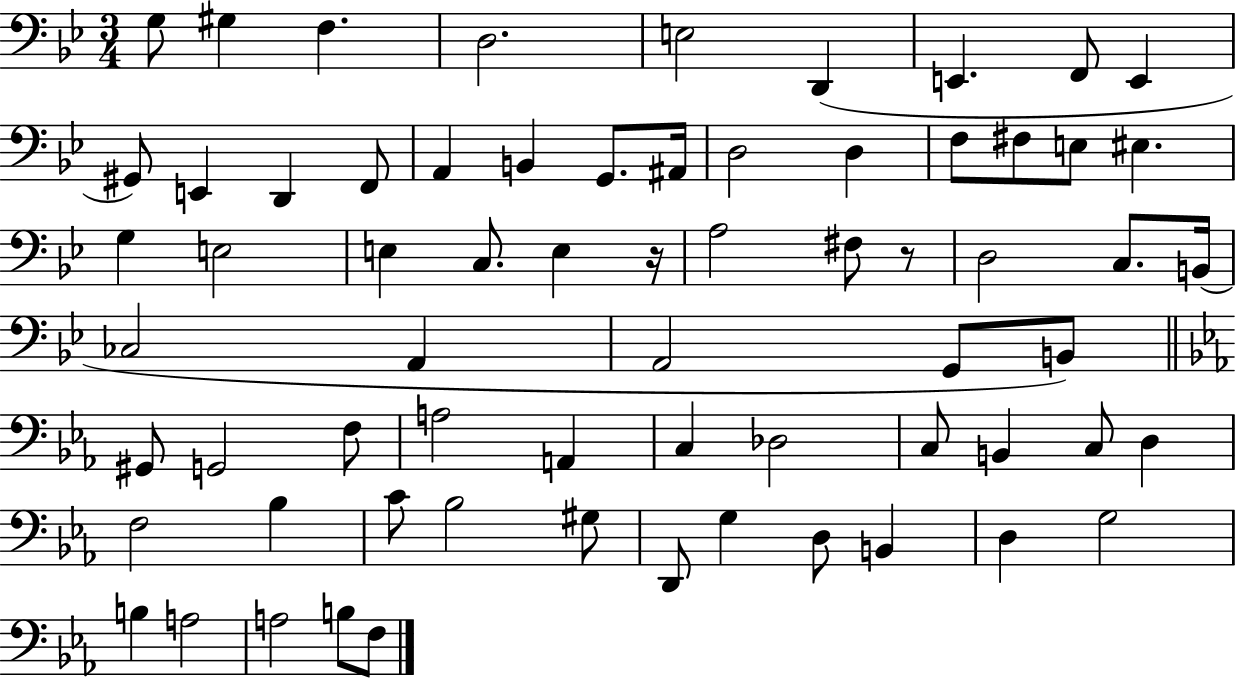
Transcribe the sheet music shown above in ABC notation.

X:1
T:
M:3/4
L:1/8
K:Bb clef=bass
G, ^G,2 F,3 | D,6 | =E,4 (D,,2 | =E,,3 F,, =E,,2 |
^G,,) =E,,2 D,,2 F,, | A,,2 =B,,2 G,,3/2 ^A,,/2 | D,4 D,2 | F, ^F, =E, ^E,3 |
G,2 =E,4 | =E,2 C,3/2 =E,2 z/2 | A,4 ^F, z | D,4 C,3/2 (=B,,/2 |
_C,4 A,,2 | A,,4 G,, =B,,) ||
K:Eb clef=bass
^G,, =G,,4 F, | =A,4 =A,,2 | C,2 _D,4 | C, =B,,2 C, D,2 |
F,4 B,2 | C B,4 ^G, | D,, G,2 D, =B,,2 | D,2 G,4 |
=B,2 =A,4 | =A,4 =B, F, |]